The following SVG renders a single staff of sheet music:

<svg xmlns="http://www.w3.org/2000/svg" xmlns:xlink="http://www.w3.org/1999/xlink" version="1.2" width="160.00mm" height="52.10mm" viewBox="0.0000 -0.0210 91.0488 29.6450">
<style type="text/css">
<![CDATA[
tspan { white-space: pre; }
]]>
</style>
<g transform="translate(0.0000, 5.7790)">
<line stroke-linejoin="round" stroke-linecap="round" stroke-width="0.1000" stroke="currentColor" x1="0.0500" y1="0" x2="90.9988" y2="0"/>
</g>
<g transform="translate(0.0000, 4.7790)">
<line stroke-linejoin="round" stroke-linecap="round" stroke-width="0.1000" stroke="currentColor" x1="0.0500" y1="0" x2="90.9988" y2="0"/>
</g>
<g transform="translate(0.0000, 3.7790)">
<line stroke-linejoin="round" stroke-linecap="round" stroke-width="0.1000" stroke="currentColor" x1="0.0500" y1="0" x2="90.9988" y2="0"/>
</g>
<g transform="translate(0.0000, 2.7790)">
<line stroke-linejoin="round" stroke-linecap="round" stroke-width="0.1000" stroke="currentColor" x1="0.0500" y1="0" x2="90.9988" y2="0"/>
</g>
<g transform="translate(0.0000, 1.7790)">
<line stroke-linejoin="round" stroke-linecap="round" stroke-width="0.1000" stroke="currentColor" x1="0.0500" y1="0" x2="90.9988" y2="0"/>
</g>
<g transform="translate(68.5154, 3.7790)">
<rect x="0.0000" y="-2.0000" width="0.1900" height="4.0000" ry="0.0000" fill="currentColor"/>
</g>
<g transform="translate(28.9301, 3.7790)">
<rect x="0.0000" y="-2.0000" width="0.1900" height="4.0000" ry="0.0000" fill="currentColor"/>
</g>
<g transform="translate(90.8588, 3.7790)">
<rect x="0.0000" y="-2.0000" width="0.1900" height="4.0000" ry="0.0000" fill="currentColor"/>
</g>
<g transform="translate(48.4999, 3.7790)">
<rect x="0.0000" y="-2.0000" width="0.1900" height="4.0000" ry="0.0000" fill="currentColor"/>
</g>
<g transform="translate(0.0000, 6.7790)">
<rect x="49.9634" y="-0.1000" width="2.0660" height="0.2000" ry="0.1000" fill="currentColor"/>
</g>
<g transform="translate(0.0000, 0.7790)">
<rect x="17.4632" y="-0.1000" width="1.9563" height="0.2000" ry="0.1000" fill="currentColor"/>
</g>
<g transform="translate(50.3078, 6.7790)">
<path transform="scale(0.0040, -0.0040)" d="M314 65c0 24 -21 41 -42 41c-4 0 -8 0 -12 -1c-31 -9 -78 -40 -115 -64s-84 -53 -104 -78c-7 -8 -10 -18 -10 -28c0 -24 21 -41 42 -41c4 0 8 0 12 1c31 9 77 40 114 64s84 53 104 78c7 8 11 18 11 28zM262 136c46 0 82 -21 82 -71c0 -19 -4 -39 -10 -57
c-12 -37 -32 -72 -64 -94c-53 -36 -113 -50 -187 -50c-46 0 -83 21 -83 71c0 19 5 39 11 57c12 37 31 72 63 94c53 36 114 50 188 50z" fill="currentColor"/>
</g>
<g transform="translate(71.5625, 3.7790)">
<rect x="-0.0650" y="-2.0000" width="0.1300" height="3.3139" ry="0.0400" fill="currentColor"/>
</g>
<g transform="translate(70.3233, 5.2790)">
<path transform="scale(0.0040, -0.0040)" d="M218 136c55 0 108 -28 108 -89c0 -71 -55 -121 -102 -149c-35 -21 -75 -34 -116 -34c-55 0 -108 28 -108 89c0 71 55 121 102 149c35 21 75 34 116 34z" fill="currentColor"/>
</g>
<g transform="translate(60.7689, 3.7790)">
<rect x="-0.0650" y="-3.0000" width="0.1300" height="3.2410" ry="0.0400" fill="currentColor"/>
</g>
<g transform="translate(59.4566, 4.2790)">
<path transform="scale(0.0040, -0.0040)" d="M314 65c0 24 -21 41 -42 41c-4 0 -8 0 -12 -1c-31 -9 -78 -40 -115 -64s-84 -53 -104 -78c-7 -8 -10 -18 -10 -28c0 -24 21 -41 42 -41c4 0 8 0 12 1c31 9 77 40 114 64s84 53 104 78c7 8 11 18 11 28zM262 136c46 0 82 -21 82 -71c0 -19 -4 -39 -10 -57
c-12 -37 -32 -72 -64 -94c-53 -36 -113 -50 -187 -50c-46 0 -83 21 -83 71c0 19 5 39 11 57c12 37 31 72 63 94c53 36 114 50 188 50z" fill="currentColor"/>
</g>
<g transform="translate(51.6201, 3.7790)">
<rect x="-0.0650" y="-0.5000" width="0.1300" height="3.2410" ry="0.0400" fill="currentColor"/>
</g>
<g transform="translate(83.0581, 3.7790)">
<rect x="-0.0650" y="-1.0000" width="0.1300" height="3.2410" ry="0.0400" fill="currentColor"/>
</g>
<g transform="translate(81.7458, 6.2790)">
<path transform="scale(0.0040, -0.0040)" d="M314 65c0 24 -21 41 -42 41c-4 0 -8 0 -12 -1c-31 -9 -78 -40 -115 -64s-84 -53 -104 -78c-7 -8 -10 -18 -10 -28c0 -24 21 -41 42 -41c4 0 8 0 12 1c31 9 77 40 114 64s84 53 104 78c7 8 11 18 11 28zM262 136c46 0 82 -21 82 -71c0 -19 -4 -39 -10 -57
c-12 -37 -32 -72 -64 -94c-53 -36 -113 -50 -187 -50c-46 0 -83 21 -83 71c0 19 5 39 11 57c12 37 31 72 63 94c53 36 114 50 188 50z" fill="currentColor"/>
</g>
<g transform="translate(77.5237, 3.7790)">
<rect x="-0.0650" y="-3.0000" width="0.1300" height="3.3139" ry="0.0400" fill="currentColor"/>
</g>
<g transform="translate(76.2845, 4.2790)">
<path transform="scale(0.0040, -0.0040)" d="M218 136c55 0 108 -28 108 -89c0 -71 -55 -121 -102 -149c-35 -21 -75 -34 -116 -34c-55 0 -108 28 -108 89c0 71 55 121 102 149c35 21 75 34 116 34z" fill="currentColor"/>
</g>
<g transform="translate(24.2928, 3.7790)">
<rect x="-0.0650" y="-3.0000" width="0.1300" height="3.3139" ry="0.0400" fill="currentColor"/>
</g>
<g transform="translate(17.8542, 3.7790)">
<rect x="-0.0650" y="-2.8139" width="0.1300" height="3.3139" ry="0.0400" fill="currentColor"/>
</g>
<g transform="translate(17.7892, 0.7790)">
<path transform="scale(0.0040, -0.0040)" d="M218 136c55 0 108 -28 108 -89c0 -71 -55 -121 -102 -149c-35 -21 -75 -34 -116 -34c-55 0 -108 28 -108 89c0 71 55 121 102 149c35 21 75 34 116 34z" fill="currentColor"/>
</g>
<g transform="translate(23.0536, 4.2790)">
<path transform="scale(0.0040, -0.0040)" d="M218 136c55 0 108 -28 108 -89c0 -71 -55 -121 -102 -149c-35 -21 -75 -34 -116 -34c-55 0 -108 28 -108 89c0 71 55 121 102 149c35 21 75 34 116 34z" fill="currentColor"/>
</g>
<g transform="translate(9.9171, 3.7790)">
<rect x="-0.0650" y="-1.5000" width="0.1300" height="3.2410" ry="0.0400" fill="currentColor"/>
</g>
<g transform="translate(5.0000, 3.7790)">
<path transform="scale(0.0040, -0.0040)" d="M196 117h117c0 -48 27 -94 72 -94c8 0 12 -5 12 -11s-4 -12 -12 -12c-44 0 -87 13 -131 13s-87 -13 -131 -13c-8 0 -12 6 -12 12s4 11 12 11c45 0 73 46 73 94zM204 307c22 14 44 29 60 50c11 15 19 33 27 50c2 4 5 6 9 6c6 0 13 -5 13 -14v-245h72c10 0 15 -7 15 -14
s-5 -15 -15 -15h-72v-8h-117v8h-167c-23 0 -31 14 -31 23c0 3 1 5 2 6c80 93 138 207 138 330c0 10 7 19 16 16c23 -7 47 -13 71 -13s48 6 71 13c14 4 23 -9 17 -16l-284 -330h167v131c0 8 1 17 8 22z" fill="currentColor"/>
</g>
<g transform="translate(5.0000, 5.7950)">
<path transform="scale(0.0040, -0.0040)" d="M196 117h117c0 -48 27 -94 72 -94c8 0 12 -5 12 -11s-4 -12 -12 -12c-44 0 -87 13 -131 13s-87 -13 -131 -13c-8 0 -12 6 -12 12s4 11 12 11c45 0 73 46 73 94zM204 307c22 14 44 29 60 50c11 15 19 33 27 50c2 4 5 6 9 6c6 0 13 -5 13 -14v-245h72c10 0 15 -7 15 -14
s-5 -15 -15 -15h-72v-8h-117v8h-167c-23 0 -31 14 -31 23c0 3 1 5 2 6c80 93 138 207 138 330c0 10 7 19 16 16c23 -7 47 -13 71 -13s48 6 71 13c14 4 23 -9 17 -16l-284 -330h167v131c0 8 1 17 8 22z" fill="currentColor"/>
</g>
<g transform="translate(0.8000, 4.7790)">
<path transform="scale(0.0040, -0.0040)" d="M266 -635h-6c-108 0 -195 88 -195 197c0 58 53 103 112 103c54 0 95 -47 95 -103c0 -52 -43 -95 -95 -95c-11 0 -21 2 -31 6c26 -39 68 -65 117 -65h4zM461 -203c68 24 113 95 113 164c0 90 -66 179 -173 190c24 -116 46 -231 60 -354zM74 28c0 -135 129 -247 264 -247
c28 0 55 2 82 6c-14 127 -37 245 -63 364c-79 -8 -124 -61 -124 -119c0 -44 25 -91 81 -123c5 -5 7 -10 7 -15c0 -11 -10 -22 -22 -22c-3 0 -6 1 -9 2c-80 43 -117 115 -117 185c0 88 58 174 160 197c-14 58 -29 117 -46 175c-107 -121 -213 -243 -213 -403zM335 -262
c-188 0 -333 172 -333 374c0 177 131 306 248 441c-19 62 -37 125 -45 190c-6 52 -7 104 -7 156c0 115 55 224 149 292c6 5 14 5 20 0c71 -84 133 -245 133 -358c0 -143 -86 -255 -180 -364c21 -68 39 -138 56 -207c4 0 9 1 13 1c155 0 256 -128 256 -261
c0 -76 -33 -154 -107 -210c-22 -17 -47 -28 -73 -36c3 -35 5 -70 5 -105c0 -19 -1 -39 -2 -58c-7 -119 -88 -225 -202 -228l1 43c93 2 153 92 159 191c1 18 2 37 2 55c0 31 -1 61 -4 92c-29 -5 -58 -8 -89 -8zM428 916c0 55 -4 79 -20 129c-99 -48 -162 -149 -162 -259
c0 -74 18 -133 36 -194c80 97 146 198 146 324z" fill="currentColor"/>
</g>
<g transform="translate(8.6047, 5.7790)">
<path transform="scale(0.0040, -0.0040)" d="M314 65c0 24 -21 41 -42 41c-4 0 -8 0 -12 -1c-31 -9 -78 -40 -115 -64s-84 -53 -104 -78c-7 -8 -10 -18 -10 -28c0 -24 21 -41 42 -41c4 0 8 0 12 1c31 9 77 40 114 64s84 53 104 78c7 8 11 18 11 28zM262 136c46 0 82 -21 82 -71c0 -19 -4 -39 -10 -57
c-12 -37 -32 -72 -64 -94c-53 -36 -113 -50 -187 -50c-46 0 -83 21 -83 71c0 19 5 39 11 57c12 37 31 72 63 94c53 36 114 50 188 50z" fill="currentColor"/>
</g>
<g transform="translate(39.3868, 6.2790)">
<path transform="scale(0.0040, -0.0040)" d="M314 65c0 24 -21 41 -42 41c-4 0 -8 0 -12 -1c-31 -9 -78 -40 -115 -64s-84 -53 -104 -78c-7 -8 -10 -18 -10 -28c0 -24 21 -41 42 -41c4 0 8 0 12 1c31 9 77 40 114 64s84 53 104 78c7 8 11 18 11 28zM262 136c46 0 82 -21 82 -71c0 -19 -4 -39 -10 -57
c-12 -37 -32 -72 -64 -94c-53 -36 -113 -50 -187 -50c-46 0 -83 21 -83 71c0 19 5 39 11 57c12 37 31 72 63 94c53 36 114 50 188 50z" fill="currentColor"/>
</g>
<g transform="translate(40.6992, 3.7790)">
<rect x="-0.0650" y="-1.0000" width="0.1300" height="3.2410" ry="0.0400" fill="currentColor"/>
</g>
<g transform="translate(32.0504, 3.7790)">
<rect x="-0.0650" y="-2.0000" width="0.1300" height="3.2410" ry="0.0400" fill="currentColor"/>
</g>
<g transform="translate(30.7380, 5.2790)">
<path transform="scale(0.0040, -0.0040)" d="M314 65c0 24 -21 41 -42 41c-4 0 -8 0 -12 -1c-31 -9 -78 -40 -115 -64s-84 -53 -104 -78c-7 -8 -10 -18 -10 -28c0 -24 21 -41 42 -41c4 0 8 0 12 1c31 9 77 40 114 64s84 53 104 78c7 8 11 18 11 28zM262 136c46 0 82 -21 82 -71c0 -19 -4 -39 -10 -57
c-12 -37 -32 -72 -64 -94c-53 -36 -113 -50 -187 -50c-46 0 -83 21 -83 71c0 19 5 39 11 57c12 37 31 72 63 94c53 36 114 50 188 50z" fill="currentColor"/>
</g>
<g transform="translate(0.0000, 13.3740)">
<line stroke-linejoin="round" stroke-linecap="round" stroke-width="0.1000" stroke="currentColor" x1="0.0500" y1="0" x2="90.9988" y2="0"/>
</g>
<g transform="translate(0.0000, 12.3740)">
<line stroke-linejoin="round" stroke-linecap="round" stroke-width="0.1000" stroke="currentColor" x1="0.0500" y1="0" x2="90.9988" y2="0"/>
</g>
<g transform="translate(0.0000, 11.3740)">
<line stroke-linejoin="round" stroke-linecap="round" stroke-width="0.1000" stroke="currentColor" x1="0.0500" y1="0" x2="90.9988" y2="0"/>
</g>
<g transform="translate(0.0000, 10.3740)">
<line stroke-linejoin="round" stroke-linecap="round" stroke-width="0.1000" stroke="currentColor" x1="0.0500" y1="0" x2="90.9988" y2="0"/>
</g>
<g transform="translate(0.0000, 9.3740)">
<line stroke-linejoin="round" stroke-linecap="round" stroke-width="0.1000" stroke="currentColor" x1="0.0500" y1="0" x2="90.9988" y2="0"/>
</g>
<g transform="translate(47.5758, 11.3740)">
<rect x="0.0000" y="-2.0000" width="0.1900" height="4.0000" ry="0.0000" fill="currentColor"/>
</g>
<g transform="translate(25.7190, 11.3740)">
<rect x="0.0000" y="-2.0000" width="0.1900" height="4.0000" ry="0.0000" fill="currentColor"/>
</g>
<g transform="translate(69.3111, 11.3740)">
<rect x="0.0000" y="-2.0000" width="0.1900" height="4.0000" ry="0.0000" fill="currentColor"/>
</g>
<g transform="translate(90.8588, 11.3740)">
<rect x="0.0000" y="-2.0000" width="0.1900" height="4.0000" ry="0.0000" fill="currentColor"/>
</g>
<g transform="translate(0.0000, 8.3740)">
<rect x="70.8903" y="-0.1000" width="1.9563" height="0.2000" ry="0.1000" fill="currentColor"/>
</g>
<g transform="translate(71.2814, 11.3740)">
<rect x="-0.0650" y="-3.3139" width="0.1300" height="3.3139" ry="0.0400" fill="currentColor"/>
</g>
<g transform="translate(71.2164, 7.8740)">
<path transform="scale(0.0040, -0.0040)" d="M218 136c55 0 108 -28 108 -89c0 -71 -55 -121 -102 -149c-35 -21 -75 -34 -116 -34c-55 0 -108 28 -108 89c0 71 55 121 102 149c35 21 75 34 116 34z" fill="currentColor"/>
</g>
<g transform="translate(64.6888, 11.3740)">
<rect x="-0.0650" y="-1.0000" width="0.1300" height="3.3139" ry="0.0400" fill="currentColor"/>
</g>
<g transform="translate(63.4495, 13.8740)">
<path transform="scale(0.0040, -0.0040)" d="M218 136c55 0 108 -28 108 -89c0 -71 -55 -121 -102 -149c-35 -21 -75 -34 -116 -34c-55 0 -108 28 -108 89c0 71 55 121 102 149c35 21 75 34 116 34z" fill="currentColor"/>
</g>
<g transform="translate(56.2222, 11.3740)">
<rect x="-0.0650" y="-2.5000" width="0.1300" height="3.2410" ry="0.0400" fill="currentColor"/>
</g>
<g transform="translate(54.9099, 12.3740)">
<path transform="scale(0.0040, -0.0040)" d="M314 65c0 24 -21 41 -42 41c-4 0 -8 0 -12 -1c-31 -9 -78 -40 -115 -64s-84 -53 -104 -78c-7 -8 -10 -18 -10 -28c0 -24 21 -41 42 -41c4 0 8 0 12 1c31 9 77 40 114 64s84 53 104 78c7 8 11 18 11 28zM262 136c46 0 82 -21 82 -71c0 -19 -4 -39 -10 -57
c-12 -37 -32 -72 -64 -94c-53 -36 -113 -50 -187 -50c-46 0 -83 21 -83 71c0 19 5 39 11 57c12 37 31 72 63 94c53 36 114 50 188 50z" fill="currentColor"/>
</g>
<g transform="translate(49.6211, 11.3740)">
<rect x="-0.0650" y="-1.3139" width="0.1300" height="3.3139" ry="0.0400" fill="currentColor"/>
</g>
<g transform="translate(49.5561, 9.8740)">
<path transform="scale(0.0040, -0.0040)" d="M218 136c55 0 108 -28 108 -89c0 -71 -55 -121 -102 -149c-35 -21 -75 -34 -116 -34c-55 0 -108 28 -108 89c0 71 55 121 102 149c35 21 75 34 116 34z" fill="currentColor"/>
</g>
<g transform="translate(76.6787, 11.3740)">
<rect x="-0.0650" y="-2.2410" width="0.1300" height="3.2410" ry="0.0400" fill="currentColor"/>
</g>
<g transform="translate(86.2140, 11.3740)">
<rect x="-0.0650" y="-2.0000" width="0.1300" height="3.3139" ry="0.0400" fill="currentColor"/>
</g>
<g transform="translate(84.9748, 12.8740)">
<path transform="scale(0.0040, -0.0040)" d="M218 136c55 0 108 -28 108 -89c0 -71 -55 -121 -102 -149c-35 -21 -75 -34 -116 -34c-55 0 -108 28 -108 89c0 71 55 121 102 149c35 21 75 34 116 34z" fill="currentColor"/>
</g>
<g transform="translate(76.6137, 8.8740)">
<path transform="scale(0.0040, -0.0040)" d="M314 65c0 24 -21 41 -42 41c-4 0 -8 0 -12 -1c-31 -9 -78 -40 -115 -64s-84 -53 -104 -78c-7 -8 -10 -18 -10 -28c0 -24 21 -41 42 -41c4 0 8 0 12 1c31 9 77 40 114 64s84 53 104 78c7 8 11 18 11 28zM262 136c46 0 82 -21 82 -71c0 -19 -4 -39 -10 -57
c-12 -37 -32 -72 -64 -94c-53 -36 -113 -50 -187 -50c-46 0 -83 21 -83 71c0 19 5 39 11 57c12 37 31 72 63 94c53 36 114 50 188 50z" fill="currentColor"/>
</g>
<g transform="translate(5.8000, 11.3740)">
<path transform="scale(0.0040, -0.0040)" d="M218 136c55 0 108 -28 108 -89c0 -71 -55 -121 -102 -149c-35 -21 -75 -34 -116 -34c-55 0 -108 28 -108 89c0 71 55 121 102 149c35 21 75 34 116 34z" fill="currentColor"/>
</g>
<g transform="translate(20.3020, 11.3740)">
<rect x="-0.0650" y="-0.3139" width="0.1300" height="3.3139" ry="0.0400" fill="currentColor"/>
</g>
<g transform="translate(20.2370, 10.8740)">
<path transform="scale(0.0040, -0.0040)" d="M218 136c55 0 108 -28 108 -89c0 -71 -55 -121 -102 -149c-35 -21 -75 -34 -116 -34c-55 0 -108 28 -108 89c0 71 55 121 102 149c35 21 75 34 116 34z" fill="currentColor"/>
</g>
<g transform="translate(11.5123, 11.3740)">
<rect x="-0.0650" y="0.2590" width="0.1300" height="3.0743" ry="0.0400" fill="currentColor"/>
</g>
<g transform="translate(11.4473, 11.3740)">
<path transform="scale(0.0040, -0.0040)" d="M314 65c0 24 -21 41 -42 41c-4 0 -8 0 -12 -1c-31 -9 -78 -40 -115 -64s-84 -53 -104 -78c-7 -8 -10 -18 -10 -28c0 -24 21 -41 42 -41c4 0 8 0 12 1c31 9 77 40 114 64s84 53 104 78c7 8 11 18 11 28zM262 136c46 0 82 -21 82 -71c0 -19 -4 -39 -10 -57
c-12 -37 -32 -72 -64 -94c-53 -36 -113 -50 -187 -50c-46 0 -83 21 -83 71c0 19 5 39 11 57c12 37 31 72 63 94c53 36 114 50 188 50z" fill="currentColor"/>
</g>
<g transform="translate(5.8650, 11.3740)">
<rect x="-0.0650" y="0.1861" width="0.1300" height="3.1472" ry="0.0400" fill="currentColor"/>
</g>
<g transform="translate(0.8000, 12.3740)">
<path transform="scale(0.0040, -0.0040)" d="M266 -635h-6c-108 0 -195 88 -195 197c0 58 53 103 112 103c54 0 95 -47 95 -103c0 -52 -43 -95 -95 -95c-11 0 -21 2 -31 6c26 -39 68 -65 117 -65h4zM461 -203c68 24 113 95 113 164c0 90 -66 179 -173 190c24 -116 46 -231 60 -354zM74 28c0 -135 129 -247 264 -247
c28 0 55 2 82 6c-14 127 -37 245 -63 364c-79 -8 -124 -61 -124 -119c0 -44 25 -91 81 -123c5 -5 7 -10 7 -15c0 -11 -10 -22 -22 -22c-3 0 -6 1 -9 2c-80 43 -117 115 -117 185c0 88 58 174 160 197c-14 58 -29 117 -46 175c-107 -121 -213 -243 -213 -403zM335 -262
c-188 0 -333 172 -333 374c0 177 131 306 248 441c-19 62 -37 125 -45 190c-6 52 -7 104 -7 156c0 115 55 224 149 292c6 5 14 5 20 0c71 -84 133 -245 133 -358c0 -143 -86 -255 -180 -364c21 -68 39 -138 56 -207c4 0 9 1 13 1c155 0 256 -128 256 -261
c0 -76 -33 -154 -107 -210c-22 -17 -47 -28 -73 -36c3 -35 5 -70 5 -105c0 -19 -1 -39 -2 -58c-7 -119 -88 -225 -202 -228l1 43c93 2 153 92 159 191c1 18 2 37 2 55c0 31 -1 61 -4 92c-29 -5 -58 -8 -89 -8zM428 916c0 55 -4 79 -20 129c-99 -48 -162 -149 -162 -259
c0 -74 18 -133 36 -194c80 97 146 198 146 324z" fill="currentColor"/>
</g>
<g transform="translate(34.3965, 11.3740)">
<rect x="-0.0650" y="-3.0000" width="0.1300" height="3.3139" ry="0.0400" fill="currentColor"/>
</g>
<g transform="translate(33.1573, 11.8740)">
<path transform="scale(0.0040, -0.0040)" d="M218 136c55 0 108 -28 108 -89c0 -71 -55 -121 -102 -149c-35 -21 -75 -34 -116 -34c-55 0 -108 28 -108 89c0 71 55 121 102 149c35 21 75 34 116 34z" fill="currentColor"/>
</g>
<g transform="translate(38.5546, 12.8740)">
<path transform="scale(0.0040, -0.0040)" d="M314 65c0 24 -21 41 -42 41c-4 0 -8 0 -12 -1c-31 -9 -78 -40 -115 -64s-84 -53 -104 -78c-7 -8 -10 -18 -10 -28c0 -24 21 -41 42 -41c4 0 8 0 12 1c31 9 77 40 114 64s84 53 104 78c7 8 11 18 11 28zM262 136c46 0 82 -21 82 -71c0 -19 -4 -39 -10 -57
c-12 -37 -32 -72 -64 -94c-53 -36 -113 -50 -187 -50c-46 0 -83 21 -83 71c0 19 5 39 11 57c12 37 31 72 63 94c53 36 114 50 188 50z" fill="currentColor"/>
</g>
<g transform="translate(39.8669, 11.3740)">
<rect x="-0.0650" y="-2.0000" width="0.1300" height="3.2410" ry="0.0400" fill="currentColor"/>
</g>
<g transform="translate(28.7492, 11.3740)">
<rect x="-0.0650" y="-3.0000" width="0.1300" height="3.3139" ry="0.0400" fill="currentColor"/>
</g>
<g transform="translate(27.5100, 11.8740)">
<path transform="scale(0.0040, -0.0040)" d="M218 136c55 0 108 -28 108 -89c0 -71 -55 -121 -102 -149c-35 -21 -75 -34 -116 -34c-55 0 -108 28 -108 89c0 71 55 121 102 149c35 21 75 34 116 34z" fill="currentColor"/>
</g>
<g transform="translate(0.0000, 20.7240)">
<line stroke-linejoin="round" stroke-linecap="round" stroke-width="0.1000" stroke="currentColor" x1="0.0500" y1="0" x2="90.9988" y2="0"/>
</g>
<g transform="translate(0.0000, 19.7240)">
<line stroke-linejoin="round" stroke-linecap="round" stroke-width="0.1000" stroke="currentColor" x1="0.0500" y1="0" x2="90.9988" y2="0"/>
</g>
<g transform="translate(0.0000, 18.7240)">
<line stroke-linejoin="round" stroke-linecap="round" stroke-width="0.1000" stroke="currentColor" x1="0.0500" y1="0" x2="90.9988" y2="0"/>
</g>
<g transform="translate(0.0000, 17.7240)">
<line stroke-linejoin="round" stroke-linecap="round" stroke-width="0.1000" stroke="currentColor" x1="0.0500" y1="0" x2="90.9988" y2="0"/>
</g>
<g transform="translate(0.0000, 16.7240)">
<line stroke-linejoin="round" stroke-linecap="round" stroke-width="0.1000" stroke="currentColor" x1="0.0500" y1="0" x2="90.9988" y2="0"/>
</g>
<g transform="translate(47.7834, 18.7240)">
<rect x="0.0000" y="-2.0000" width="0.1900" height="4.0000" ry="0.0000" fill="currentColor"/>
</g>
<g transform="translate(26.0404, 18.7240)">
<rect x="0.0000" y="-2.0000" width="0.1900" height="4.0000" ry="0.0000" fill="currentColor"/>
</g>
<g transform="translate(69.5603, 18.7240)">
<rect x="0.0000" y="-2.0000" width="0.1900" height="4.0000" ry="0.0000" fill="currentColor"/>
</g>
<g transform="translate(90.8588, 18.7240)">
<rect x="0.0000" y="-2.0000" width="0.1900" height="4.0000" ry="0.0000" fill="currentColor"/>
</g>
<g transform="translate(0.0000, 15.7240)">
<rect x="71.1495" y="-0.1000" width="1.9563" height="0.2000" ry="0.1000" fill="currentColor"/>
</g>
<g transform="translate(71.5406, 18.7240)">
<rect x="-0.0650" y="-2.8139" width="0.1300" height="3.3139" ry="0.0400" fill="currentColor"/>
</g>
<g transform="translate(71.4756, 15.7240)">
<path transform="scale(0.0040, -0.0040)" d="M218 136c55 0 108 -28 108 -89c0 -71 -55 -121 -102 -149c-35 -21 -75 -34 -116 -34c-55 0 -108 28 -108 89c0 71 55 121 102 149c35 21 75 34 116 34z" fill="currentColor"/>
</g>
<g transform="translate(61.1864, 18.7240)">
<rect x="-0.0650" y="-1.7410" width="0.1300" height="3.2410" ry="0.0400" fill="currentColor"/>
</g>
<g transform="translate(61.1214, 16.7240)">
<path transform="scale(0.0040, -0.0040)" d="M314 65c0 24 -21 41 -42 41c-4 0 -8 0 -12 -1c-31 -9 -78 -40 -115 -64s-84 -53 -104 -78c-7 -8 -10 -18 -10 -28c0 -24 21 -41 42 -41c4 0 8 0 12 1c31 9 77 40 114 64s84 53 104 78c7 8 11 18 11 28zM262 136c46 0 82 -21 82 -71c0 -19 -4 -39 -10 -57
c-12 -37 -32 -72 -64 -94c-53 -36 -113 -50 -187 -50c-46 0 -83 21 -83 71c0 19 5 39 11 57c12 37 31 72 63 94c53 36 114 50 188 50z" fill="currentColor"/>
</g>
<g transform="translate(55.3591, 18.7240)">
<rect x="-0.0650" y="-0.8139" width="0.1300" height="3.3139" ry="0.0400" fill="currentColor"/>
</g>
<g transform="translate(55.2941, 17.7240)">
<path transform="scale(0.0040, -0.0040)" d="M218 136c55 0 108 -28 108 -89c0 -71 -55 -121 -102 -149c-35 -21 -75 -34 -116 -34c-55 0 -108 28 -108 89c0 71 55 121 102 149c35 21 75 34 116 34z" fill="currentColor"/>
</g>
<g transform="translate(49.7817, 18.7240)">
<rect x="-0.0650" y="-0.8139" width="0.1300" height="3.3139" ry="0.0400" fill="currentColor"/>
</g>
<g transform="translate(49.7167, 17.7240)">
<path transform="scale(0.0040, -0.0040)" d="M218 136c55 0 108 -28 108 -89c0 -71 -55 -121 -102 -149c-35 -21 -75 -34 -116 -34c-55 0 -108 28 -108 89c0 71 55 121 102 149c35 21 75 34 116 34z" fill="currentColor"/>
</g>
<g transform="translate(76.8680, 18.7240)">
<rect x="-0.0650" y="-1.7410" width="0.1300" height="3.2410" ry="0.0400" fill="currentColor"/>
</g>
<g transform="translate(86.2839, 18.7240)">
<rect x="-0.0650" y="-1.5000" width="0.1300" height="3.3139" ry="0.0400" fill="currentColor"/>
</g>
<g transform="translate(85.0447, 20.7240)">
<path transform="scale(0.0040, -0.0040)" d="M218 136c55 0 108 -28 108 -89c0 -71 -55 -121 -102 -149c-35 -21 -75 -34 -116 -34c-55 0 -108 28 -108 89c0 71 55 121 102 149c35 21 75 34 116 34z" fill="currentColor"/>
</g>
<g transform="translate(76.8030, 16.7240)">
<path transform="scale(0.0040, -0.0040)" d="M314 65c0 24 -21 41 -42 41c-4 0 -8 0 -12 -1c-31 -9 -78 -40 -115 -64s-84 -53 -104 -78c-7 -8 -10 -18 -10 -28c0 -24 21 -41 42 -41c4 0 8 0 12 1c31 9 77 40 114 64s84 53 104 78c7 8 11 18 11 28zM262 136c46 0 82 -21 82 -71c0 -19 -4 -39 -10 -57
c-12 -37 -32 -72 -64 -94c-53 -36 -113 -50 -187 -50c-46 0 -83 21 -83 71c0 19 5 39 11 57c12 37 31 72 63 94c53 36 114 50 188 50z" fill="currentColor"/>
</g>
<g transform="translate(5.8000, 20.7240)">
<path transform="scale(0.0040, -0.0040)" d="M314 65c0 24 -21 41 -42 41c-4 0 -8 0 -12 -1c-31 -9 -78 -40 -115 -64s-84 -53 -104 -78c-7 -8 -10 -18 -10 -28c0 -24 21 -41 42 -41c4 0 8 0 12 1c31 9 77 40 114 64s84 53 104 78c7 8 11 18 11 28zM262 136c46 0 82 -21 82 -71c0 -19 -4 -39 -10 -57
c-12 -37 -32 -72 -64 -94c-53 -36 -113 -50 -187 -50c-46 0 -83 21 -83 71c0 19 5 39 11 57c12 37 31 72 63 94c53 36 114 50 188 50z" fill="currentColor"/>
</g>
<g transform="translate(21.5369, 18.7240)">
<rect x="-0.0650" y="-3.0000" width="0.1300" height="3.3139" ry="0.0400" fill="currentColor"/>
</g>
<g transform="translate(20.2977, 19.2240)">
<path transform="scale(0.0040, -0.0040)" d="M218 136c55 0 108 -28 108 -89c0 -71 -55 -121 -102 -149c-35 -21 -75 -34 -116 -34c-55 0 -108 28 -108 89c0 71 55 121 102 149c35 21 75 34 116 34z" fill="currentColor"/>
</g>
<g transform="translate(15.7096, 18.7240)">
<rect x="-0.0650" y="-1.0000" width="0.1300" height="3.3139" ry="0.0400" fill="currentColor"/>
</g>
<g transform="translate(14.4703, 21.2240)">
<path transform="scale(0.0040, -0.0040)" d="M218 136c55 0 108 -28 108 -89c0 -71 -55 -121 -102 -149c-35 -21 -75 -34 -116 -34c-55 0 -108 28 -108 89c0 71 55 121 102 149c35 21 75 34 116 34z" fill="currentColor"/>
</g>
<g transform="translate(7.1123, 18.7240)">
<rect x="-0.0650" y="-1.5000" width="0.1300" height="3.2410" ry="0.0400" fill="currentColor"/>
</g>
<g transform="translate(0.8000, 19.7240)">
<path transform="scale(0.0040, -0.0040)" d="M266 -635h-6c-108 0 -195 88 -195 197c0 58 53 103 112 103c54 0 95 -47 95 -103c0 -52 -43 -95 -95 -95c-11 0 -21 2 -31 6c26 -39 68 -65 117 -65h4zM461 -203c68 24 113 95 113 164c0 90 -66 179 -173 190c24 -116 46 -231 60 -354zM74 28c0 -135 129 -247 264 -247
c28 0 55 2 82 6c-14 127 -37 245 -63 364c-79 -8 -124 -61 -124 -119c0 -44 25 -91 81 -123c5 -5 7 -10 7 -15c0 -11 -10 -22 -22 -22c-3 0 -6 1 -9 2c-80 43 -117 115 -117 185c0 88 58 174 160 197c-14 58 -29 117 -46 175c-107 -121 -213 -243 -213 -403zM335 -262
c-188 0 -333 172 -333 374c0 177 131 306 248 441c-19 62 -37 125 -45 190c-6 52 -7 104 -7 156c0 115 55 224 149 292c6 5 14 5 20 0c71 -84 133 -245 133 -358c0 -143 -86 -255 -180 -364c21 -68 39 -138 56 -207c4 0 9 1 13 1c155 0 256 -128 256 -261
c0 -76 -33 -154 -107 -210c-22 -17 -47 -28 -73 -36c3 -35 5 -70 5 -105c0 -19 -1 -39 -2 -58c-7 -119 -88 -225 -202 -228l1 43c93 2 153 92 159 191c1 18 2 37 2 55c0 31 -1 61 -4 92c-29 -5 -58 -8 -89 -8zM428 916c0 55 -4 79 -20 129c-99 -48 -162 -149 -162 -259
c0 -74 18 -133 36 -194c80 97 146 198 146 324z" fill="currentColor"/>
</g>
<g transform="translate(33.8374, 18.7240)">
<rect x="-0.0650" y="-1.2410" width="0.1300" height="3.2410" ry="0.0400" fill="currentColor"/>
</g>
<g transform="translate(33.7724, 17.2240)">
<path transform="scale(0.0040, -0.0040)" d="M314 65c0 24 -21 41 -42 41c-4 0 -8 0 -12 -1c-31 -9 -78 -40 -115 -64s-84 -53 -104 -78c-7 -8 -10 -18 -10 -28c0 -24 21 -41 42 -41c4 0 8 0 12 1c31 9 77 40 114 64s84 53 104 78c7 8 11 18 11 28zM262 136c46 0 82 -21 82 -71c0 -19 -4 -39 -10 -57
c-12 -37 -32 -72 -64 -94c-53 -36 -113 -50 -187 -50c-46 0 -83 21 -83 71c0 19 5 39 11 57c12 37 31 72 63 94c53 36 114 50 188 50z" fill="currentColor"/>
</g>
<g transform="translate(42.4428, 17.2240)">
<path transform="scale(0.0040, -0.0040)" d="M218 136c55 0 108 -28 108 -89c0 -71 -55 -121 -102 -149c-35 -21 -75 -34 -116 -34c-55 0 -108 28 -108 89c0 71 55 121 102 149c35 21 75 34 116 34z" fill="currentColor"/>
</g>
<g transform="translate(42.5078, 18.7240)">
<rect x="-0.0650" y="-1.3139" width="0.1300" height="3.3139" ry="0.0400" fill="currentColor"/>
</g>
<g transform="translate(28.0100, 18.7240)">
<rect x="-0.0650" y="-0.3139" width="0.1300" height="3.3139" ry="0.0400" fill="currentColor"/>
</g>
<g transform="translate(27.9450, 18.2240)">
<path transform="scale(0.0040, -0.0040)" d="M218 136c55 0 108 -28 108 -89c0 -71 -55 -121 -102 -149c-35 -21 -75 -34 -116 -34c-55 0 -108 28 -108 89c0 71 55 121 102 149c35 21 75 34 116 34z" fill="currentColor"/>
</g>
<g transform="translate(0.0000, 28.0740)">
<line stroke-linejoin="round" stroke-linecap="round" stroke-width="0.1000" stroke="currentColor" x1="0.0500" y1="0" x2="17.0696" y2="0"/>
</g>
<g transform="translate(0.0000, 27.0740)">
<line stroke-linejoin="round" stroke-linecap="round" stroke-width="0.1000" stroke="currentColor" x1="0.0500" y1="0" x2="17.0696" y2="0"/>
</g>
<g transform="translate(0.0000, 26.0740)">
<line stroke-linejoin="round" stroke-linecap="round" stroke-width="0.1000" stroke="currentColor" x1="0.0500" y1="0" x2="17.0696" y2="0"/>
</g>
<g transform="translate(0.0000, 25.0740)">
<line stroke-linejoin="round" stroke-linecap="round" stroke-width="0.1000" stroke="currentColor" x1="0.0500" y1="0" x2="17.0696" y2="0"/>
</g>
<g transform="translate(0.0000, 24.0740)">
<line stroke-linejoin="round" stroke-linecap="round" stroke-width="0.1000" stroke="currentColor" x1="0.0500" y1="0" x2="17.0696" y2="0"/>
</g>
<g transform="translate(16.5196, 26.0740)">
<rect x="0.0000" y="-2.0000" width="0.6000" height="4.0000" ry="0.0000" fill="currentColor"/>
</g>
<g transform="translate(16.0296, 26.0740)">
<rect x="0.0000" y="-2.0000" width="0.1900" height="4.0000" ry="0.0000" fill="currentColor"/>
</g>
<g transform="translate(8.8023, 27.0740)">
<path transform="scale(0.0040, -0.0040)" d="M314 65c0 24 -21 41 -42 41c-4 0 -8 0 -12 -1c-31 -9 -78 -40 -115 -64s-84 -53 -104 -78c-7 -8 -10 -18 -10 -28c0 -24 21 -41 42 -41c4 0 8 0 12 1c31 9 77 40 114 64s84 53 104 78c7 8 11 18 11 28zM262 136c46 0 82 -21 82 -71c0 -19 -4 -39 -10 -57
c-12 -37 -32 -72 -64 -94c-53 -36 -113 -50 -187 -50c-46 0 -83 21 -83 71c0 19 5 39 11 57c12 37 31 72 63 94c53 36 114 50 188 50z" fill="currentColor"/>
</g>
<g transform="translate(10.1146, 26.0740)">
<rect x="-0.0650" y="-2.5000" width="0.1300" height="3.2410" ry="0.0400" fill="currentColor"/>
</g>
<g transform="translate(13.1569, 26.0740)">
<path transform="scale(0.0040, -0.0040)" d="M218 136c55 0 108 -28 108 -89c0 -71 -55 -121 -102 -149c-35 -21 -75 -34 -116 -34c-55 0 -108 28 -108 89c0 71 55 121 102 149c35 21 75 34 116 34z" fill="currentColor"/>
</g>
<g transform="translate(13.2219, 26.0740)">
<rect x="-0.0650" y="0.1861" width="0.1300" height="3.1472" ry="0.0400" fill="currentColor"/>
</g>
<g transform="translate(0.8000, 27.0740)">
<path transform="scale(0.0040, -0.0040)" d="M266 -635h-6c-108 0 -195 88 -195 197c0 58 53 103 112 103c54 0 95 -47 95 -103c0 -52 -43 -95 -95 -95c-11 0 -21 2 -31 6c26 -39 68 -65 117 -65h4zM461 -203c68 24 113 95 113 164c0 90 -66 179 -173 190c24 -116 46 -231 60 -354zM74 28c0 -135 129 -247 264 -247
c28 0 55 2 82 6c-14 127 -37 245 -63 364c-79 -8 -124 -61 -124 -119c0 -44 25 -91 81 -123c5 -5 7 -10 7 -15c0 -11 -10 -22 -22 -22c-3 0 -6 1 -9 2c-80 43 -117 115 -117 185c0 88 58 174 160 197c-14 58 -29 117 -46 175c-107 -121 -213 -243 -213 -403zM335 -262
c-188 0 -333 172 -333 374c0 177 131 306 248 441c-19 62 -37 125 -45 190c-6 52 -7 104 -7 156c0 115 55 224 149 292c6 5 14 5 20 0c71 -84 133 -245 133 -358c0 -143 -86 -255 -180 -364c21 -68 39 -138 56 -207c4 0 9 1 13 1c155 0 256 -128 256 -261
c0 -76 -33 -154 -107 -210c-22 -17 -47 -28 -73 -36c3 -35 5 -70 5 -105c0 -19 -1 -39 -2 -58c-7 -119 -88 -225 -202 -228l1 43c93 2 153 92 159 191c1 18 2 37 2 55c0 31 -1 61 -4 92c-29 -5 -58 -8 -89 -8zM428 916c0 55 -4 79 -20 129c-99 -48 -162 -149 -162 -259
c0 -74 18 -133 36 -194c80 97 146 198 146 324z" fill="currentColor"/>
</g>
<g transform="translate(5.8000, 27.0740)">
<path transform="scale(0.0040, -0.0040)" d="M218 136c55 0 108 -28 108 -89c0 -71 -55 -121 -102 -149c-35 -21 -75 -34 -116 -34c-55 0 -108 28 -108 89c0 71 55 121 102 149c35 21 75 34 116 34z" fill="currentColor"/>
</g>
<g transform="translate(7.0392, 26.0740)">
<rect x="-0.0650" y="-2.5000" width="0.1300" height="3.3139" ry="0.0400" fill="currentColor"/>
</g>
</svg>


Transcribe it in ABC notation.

X:1
T:
M:4/4
L:1/8
K:C
E4 a2 A2 | F4 D4 | C4 A4 | F2 A2 D4 |
B2 B4 c2 | A2 A2 F4 | e2 G4 D2 | b2 g4 F2 |
E4 D2 A2 | c2 e4 e2 | d2 d2 f4 | a2 f4 E2 |
G2 G4 B2 |]